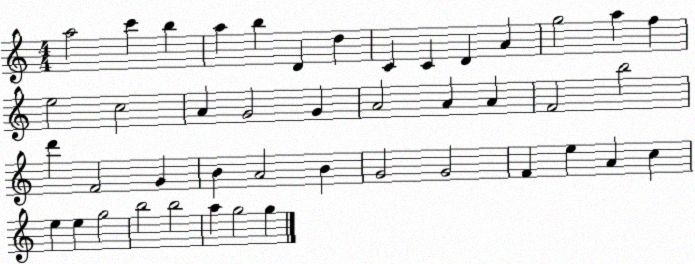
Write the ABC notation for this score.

X:1
T:
M:4/4
L:1/8
K:C
a4 c'2 b2 | a2 b2 D2 d2 | C2 C2 D2 A2 | g4 a2 f2 |
e4 c4 | A2 G4 G2 | A4 A2 A2 | F4 b4 |
d'2 F4 G2 | B2 A4 B2 | G4 G4 | F2 e2 A2 c2 |
e2 e2 g4 | b4 b4 | a2 g4 g2 |]